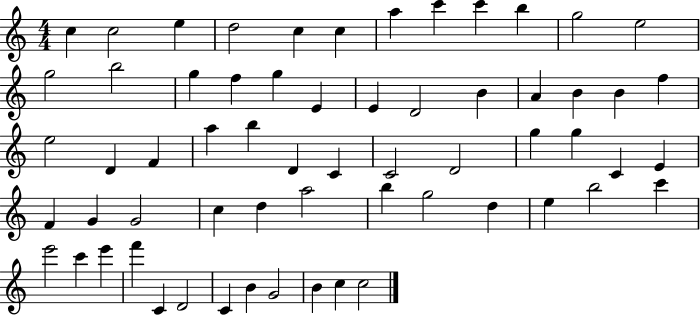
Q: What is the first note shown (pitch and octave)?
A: C5